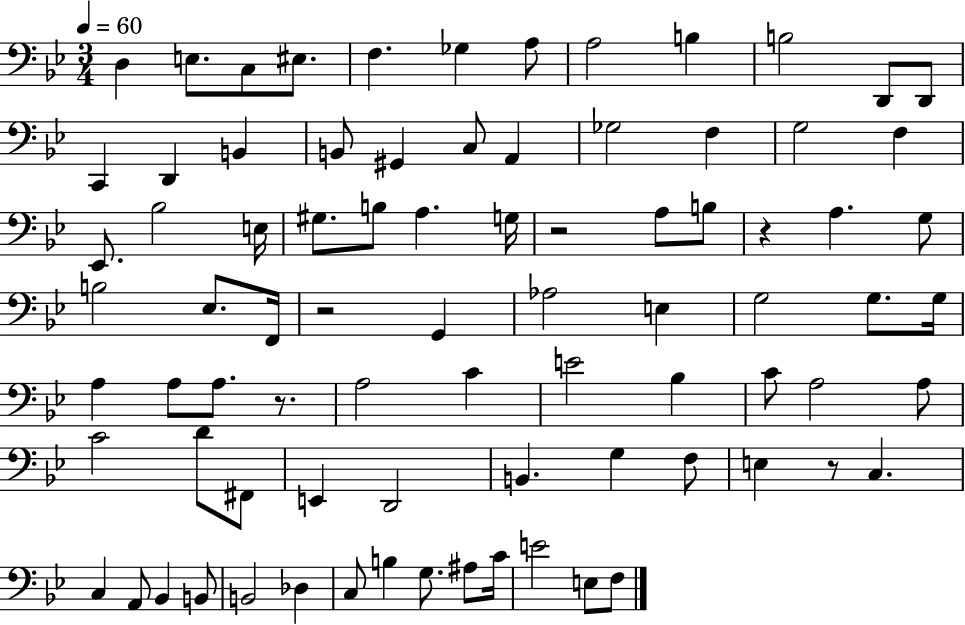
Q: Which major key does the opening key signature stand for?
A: Bb major